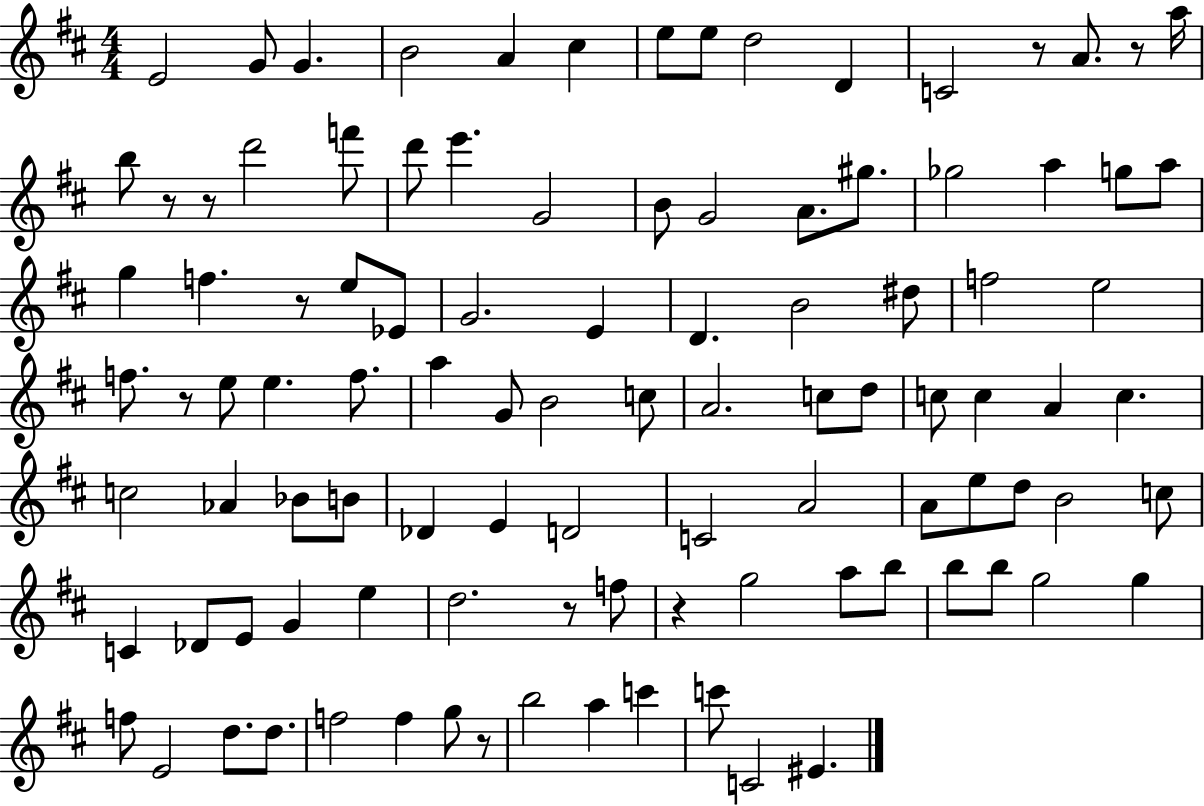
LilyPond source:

{
  \clef treble
  \numericTimeSignature
  \time 4/4
  \key d \major
  e'2 g'8 g'4. | b'2 a'4 cis''4 | e''8 e''8 d''2 d'4 | c'2 r8 a'8. r8 a''16 | \break b''8 r8 r8 d'''2 f'''8 | d'''8 e'''4. g'2 | b'8 g'2 a'8. gis''8. | ges''2 a''4 g''8 a''8 | \break g''4 f''4. r8 e''8 ees'8 | g'2. e'4 | d'4. b'2 dis''8 | f''2 e''2 | \break f''8. r8 e''8 e''4. f''8. | a''4 g'8 b'2 c''8 | a'2. c''8 d''8 | c''8 c''4 a'4 c''4. | \break c''2 aes'4 bes'8 b'8 | des'4 e'4 d'2 | c'2 a'2 | a'8 e''8 d''8 b'2 c''8 | \break c'4 des'8 e'8 g'4 e''4 | d''2. r8 f''8 | r4 g''2 a''8 b''8 | b''8 b''8 g''2 g''4 | \break f''8 e'2 d''8. d''8. | f''2 f''4 g''8 r8 | b''2 a''4 c'''4 | c'''8 c'2 eis'4. | \break \bar "|."
}